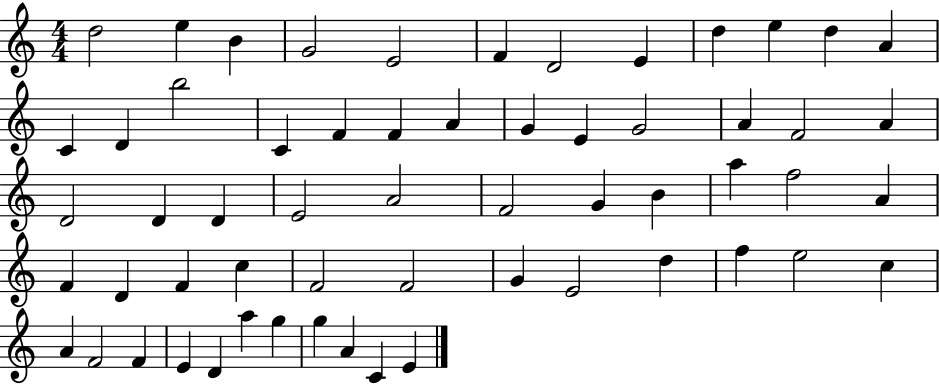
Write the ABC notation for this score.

X:1
T:
M:4/4
L:1/8
K:C
d4 e2 B2 | G4 E4 | F2 D4 E2 | d2 e2 d2 A2 |
C2 D2 b4 | C2 F2 F2 A2 | G2 E2 G4 | A2 F4 A2 |
D4 D2 D2 | E4 A4 | F4 G2 B2 | a2 f4 A2 |
F2 D2 F2 c2 | F4 F4 | G2 E4 d2 | f2 e4 c2 |
A2 F4 F2 | E2 D2 a2 g2 | g2 A2 C2 E2 |]